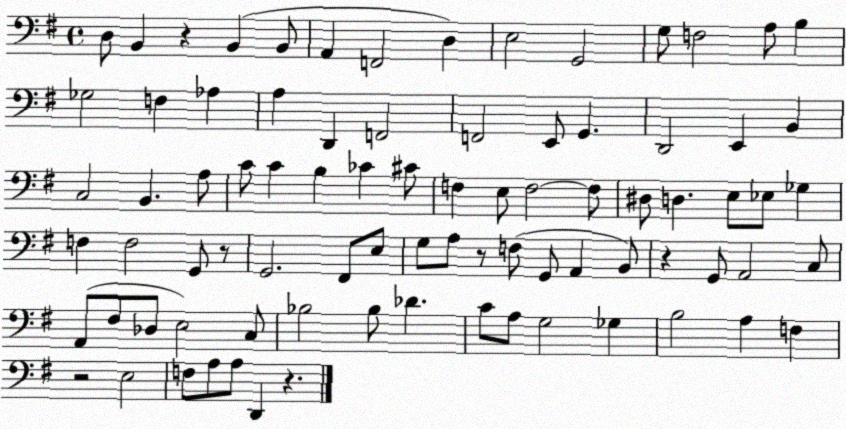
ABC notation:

X:1
T:
M:C
L:1/8
K:G clef=bass
D, B,,2 z2 (B,,2 B,, | A,,2 =F,,4 D,2) | E,4 G,,4 | G, =F,4 A, B,2 |
_G,4 =F,2 _A,2 | A,2 D,,2 =F,,4 | =F,,4 E,, G,,3 | D,,4 E,,2 B,,2 |
C,4 B,,3 A, | C C2 B,2 _C2 ^C | =F,2 E, =F,4- =F, | ^D, =D,3 E, _E, _G,2 |
=F,2 =F,4 G,, z | G,,6 F,, E, | G, A, z (=F, G,, A,,2 B,,) | z2 G,, A,,4 C, |
(A,, F, _D, E,4) C, | _B,4 _B, _D3 | C A, G,4 _G,2 | B,4 A,2 =F,2 |
z4 E,4 | =F, A, A, D,,2 z3 |]